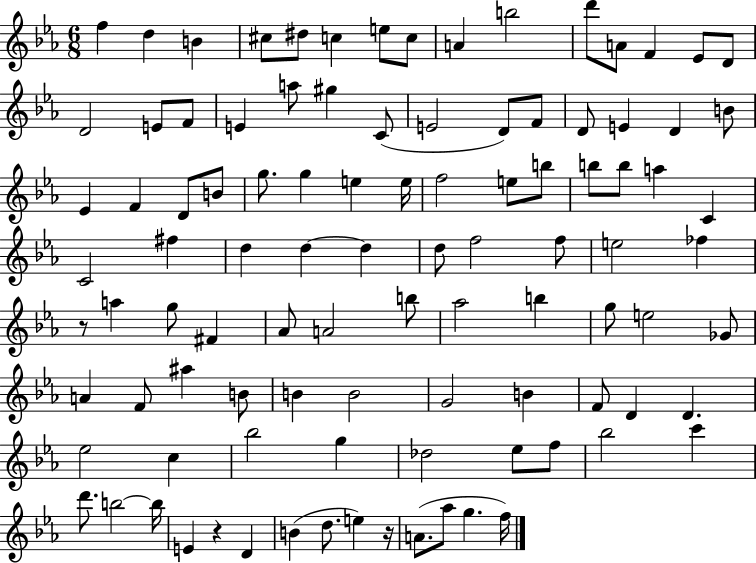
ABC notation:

X:1
T:
M:6/8
L:1/8
K:Eb
f2 d2 =B2 | ^c ^d =c2 =e =c | =A2 =b4 | d' =A F2 E D |
D4 =E F | =E2 =a ^g2 (C | =E4 D) F | D =E2 D2 =B |
E2 F2 D =B | g3/2 g2 =e2 =e/2 | f4 =e =b | =b =b =a2 C2 |
C4 ^f2 | d2 d2- d2 | d f4 f | =e4 _f2 |
z =a2 g ^F2 | A =A4 =b | a4 =b2 | g =e4 _G |
=A2 F ^a2 =B | =B2 =B4 | G4 =B2 | F D2 D3 |
e4 c2 | b4 g2 | _d4 e f | b4 c'2 |
d'3/2 =b4- =b/2 | =E2 z2 D2 | (=B2 d3/2 =e2) z/2 | (=A3/2 _a g3 f/2) |]